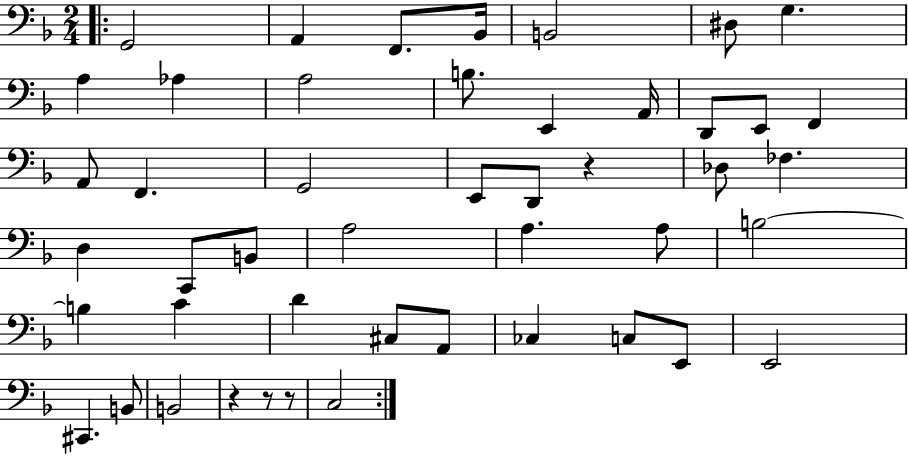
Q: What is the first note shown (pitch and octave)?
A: G2